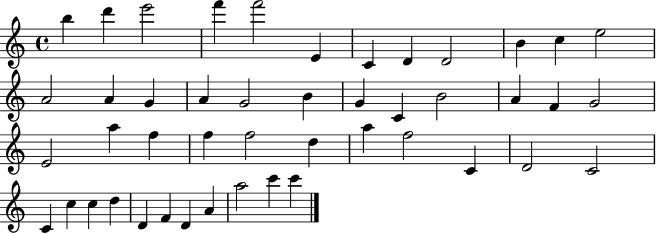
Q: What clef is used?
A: treble